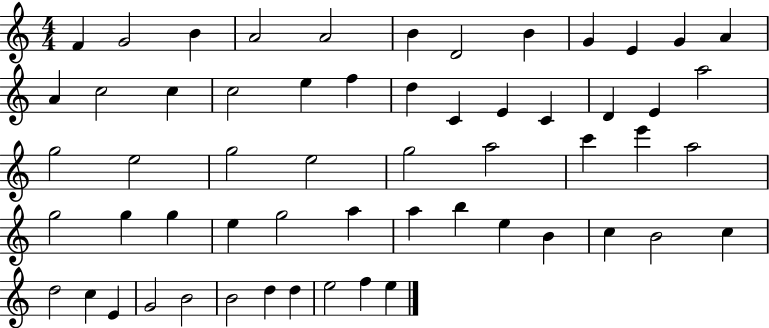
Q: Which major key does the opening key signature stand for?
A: C major